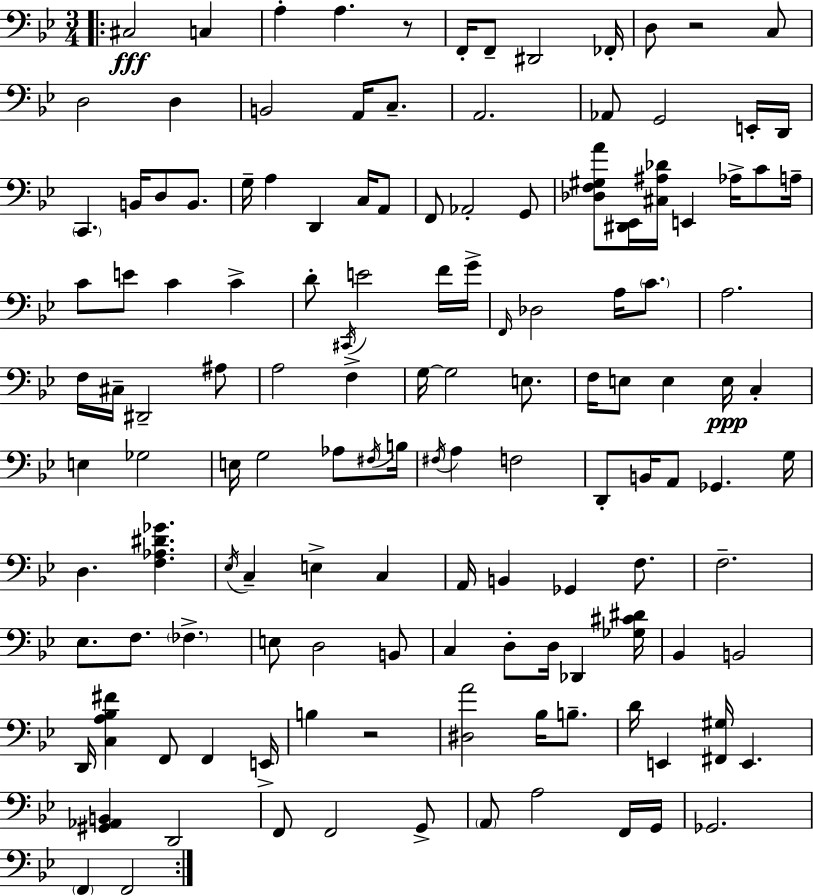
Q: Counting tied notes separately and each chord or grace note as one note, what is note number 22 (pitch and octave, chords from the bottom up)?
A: B2